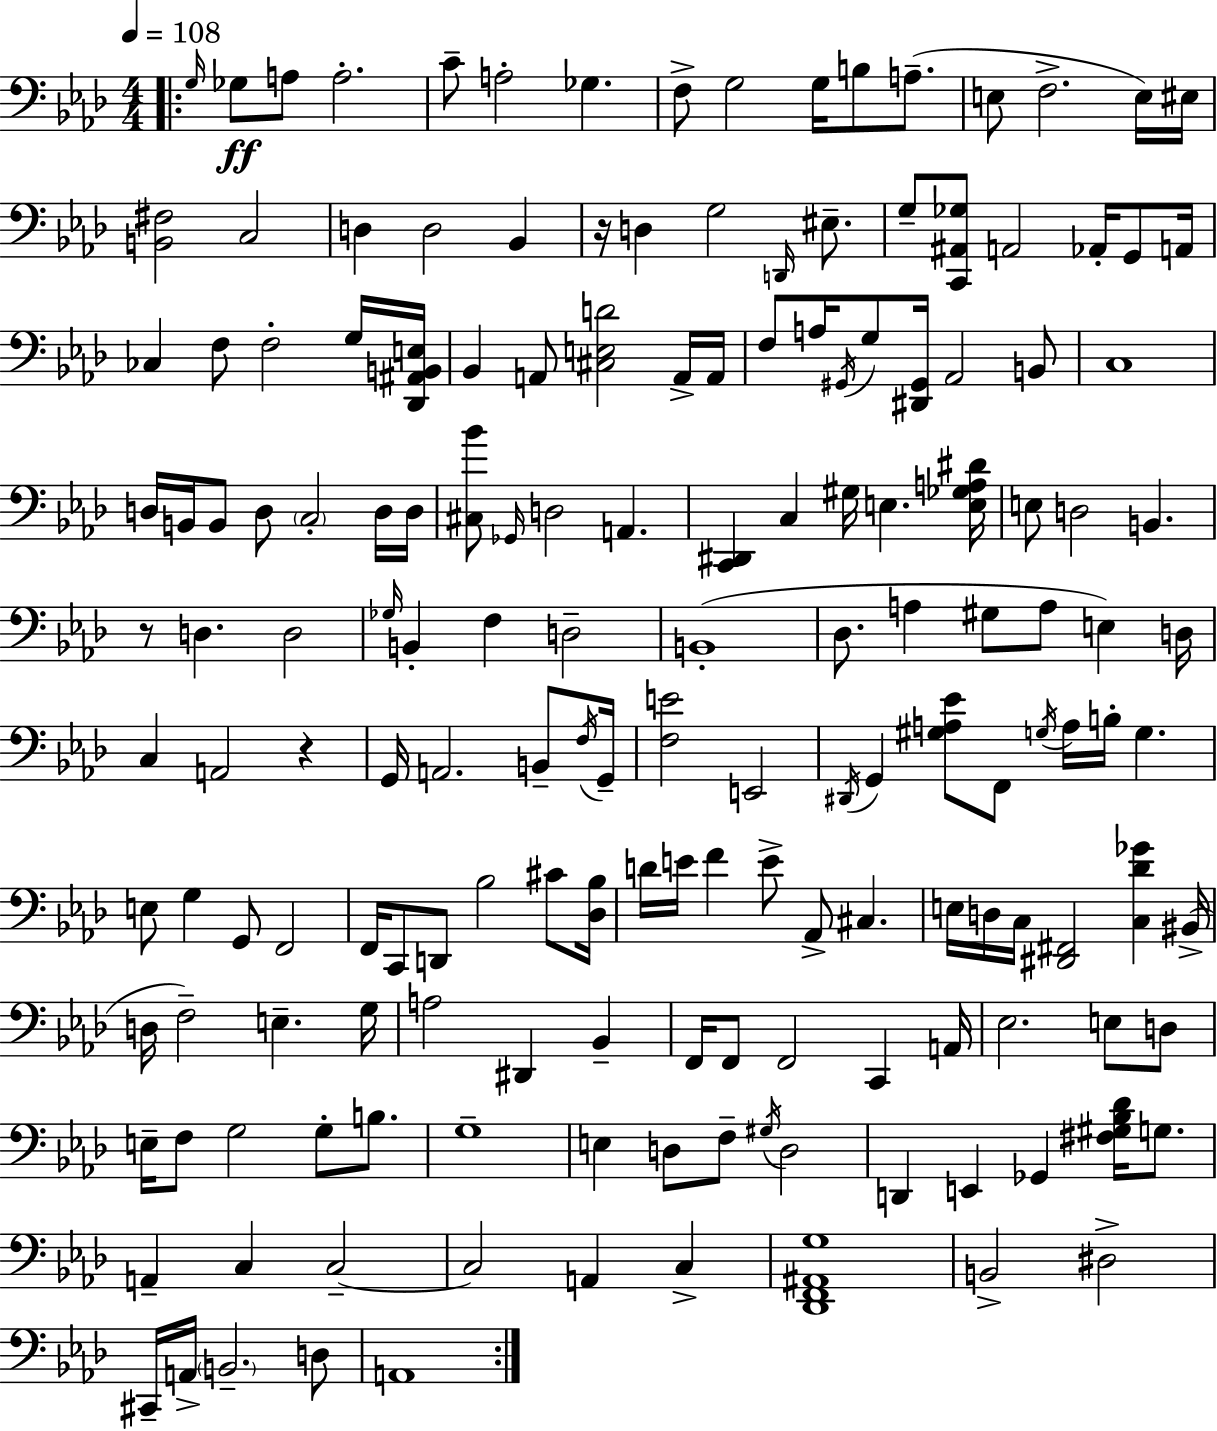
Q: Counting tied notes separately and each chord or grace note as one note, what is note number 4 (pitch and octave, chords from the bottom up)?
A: A3